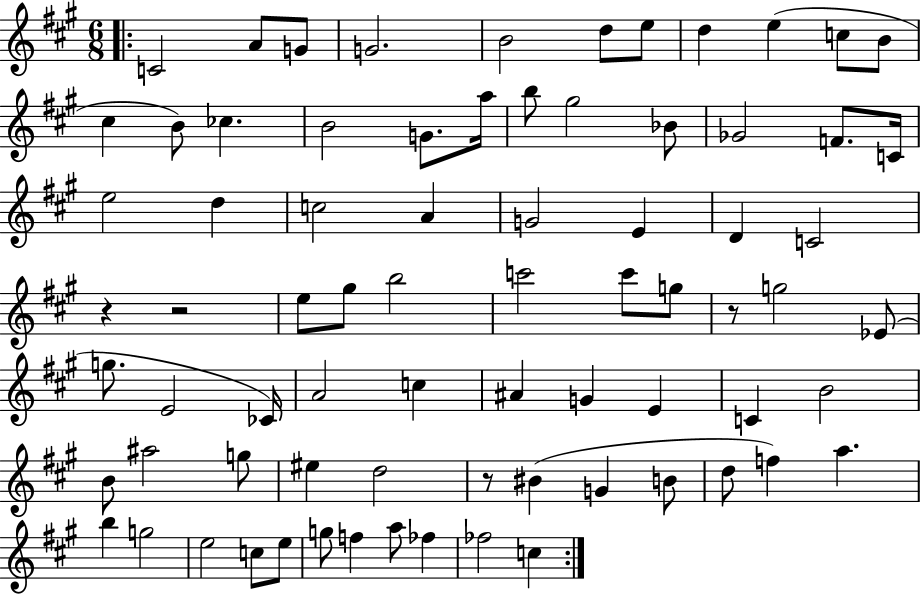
C4/h A4/e G4/e G4/h. B4/h D5/e E5/e D5/q E5/q C5/e B4/e C#5/q B4/e Cb5/q. B4/h G4/e. A5/s B5/e G#5/h Bb4/e Gb4/h F4/e. C4/s E5/h D5/q C5/h A4/q G4/h E4/q D4/q C4/h R/q R/h E5/e G#5/e B5/h C6/h C6/e G5/e R/e G5/h Eb4/e G5/e. E4/h Cb4/s A4/h C5/q A#4/q G4/q E4/q C4/q B4/h B4/e A#5/h G5/e E#5/q D5/h R/e B#4/q G4/q B4/e D5/e F5/q A5/q. B5/q G5/h E5/h C5/e E5/e G5/e F5/q A5/e Fb5/q Fb5/h C5/q